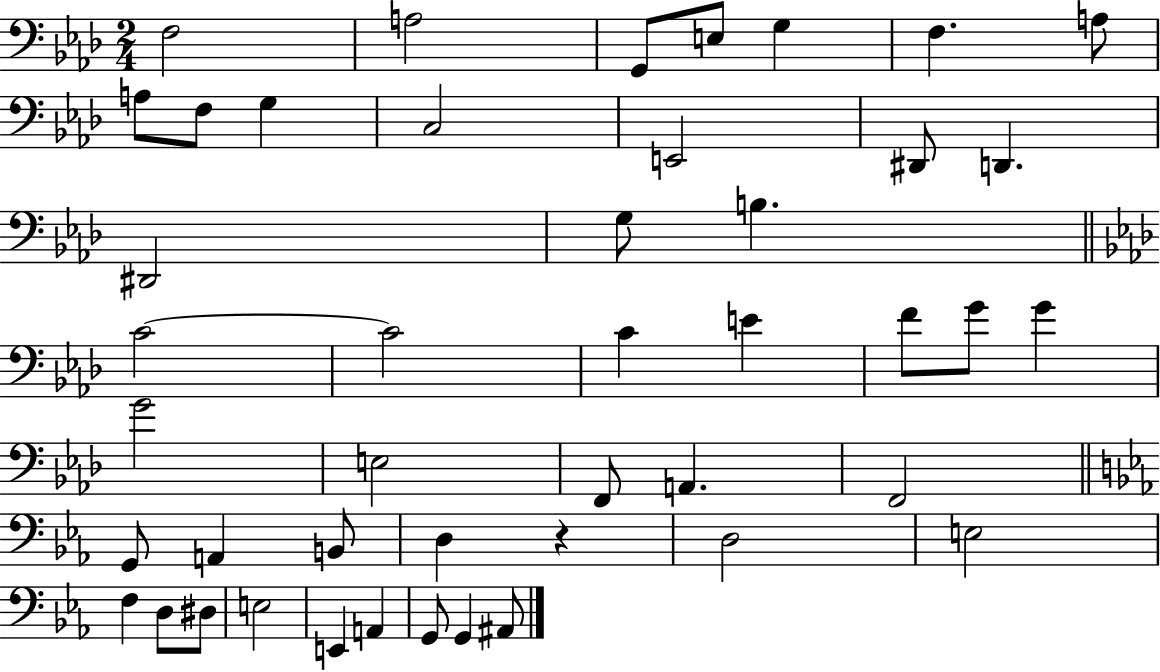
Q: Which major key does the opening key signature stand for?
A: Ab major